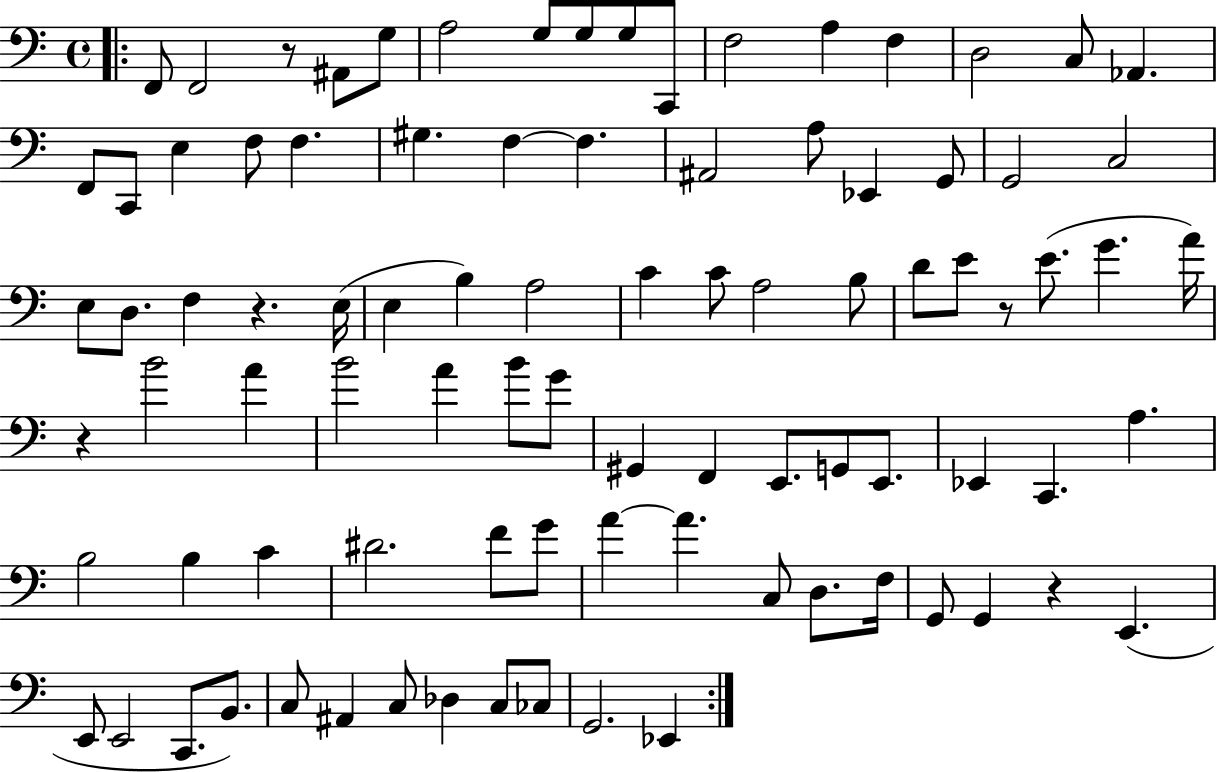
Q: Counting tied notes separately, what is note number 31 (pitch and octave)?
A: D3